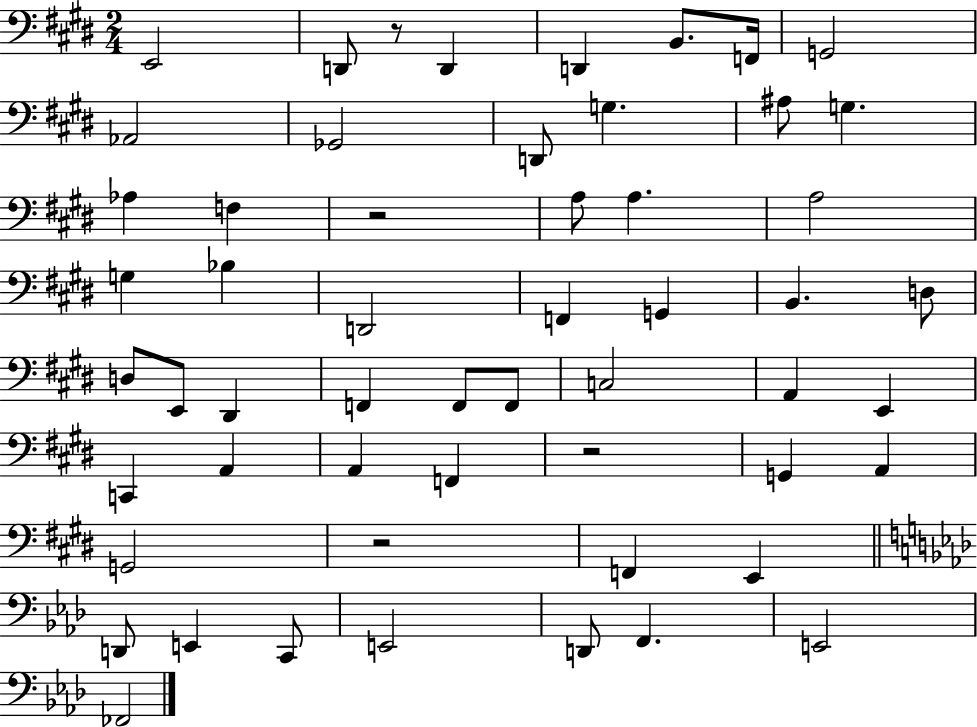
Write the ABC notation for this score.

X:1
T:
M:2/4
L:1/8
K:E clef=bass
E,,4 | =D,, z =D,,2 | =D,,2 B,,3/2 =F,,/2 | =G,,4 |
_A,,4 | _G,,4 | =D,, =G,3 | ^A, =G,3 |
_A,2 =F,2 | z4 | A, A,3 | A,4 |
=G,2 _B,2 | =D,,4 | =F,,2 =G,,2 | B,,3 =D, |
=D, E,, ^D,,2 | =F,,2 =F,, =F,, | =C,4 | A,,2 E,,2 |
=C,,2 A,,2 | A,,2 =F,,2 | z4 | =G,,2 A,,2 |
=G,,4 | z4 | =F,,2 E,,2 ||
K:Fm clef=bass
=D,, =E,,2 C,, | =E,,4 | =D,, F,,3 | =E,,4 |
_F,,4 |]